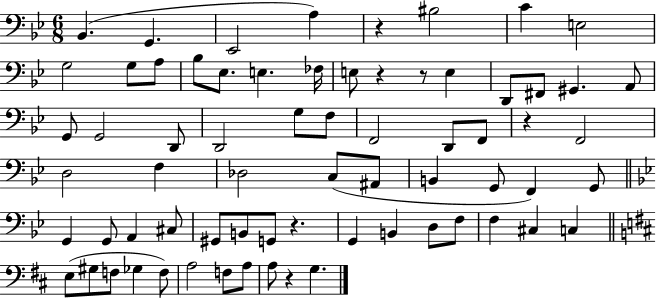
{
  \clef bass
  \numericTimeSignature
  \time 6/8
  \key bes \major
  bes,4.( g,4. | ees,2 a4) | r4 bis2 | c'4 e2 | \break g2 g8 a8 | bes8 ees8. e4. fes16 | e8 r4 r8 e4 | d,8 fis,8 gis,4. a,8 | \break g,8 g,2 d,8 | d,2 g8 f8 | f,2 d,8 f,8 | r4 f,2 | \break d2 f4 | des2 c8( ais,8 | b,4 g,8 f,4) g,8 | \bar "||" \break \key g \minor g,4 g,8 a,4 cis8 | gis,8 b,8 g,8 r4. | g,4 b,4 d8 f8 | f4 cis4 c4 | \break \bar "||" \break \key d \major e8( gis8 f8 ges4 f8) | a2 f8 a8 | a8 r4 g4. | \bar "|."
}